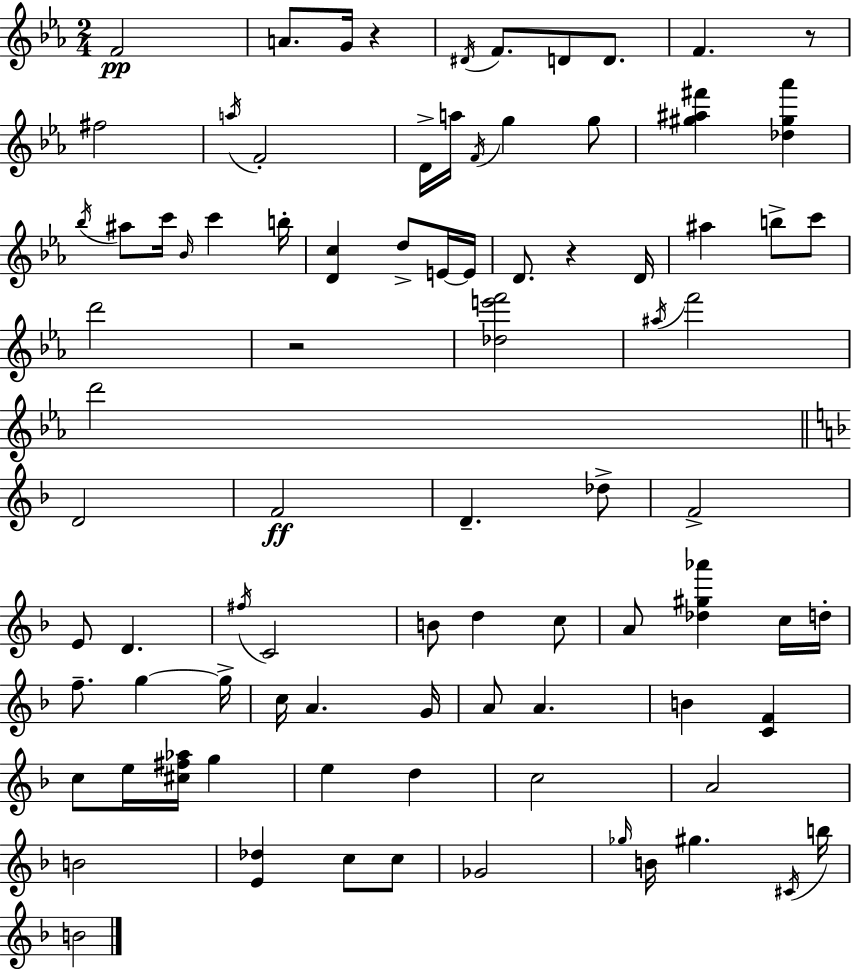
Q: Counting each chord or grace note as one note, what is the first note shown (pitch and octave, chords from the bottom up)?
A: F4